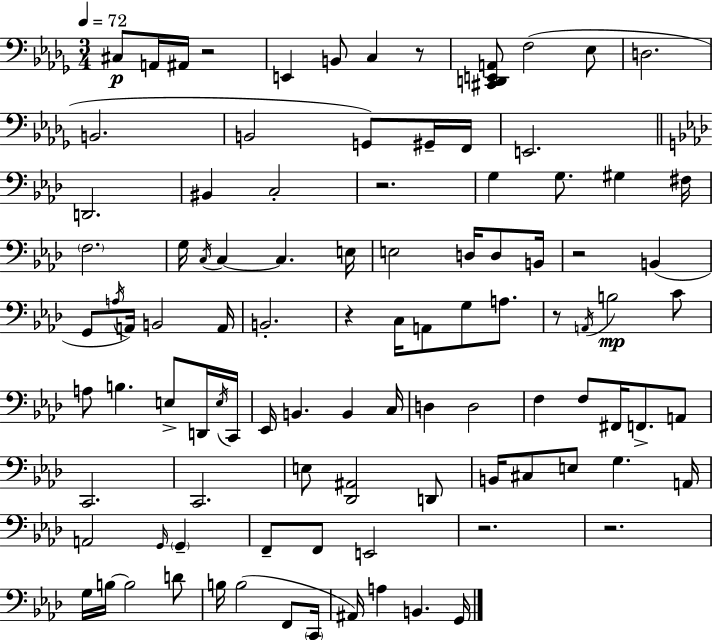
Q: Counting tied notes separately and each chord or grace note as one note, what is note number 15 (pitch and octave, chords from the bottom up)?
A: F2